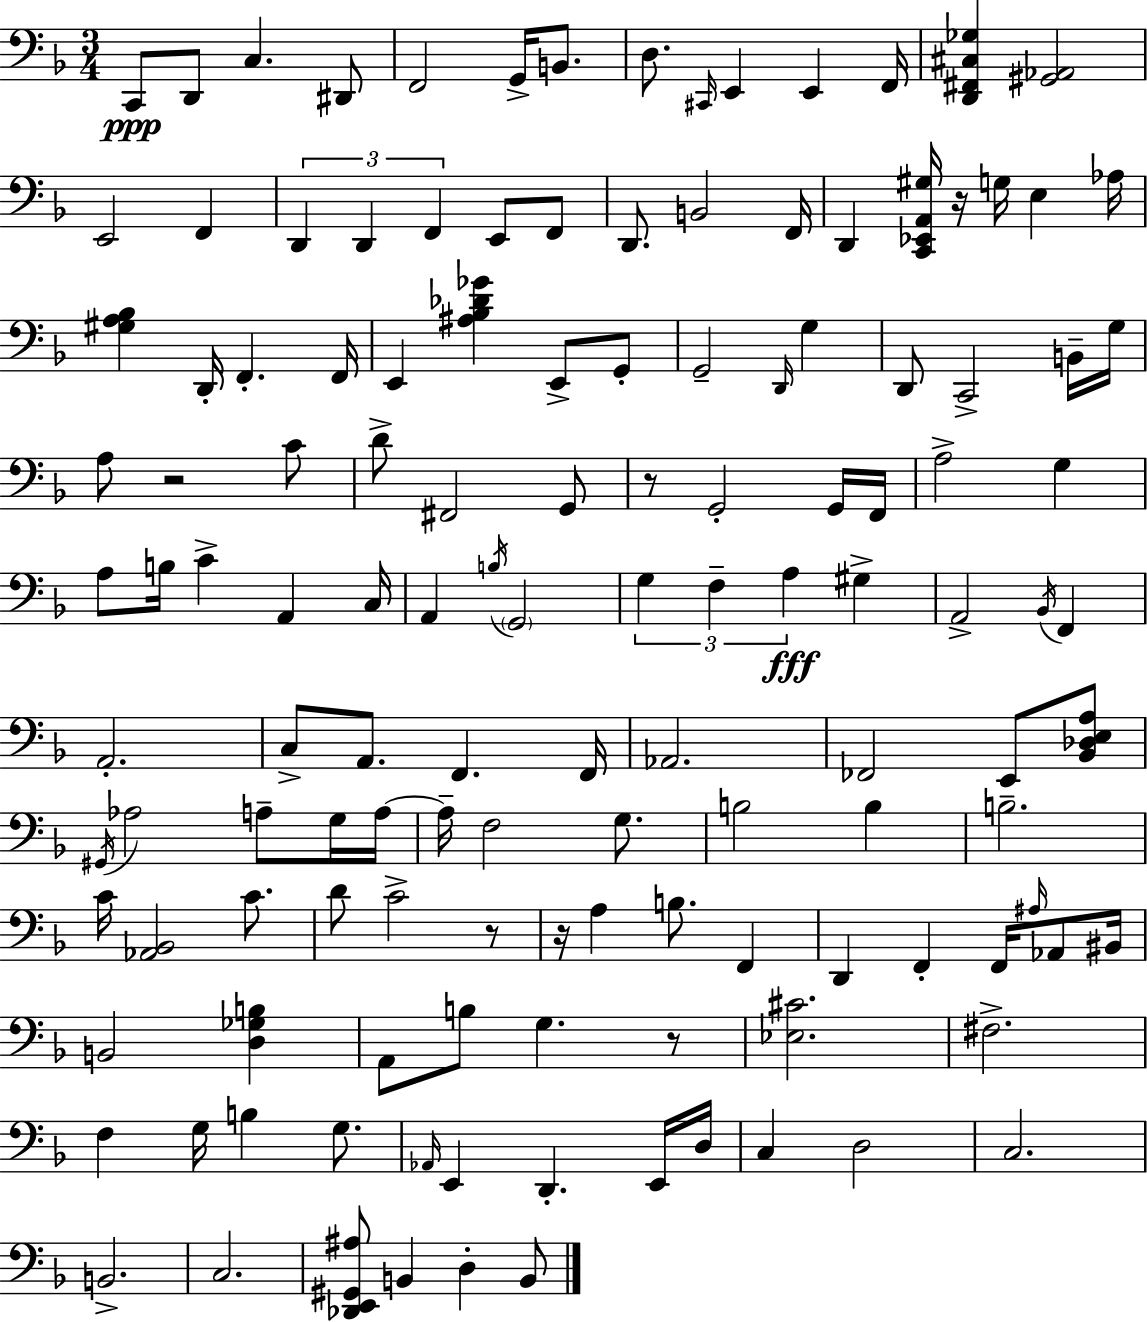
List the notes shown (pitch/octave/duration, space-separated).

C2/e D2/e C3/q. D#2/e F2/h G2/s B2/e. D3/e. {C#2/s} E2/q E2/q F2/s [D2,F#2,C#3,Gb3]/q [G#2,Ab2]/h E2/h F2/q 3(D2/q D2/q F2/q) E2/e F2/e D2/e. B2/h F2/s D2/q [C2,Eb2,A2,G#3]/s R/s G3/s E3/q Ab3/s [G#3,A3,Bb3]/q D2/s F2/q. F2/s E2/q [A#3,Bb3,Db4,Gb4]/q E2/e G2/e G2/h {D2/s} G3/q D2/e C2/h B2/s G3/s A3/e R/h C4/e D4/e F#2/h G2/e R/e G2/h G2/s F2/s A3/h G3/q A3/e B3/s C4/q A2/q C3/s A2/q {B3/s} G2/h 3(G3/q F3/q A3/q) G#3/q A2/h {Bb2/s} F2/q A2/h. C3/e A2/e. F2/q. F2/s Ab2/h. Fb2/h E2/e [Bb2,Db3,E3,A3]/e {G#2/s} Ab3/h A3/e G3/s A3/s A3/s F3/h G3/e. B3/h B3/q B3/h. C4/s [Ab2,Bb2]/h C4/e. D4/e C4/h R/e R/s A3/q B3/e. F2/q D2/q F2/q F2/s {A#3/s} Ab2/e B#2/s B2/h [D3,Gb3,B3]/q A2/e B3/e G3/q. R/e [Eb3,C#4]/h. F#3/h. F3/q G3/s B3/q G3/e. {Ab2/s} E2/q D2/q. E2/s D3/s C3/q D3/h C3/h. B2/h. C3/h. [Db2,E2,G#2,A#3]/e B2/q D3/q B2/e